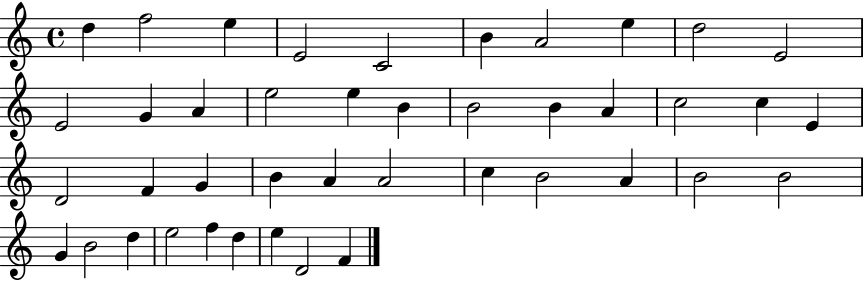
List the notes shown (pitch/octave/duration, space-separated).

D5/q F5/h E5/q E4/h C4/h B4/q A4/h E5/q D5/h E4/h E4/h G4/q A4/q E5/h E5/q B4/q B4/h B4/q A4/q C5/h C5/q E4/q D4/h F4/q G4/q B4/q A4/q A4/h C5/q B4/h A4/q B4/h B4/h G4/q B4/h D5/q E5/h F5/q D5/q E5/q D4/h F4/q